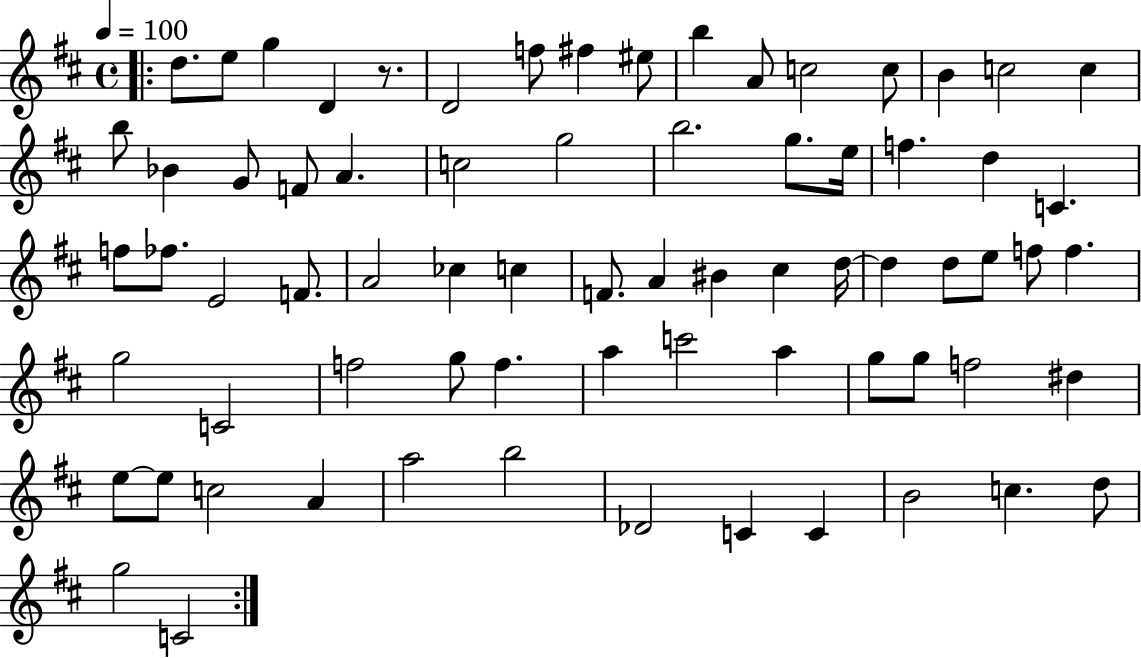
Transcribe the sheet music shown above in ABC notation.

X:1
T:
M:C
L:1/8
Q:1/4=100
K:D
|: d3/2 e g2 D2 z3/2 | D4 =f ^f2 ^e | b2 A =c4 =c | B2 =c4 =c2 |
b _B2 G =F A3 | =c4 g4 | b6 g3/2 e/2 | =f3 d2 =C3 |
=f _f3/2 E4 =F3/2 | A4 _c2 =c2 | =F3/2 A2 ^B2 c2 d/2- | d2 d e =f =f3 |
g4 =C4 | =f4 g =f3 | a2 =c'4 a2 | g g =f4 ^d2 |
e- e =c4 A2 | a4 b4 | _D4 =C2 =C2 | B4 =c3 d |
g4 =C4 :|